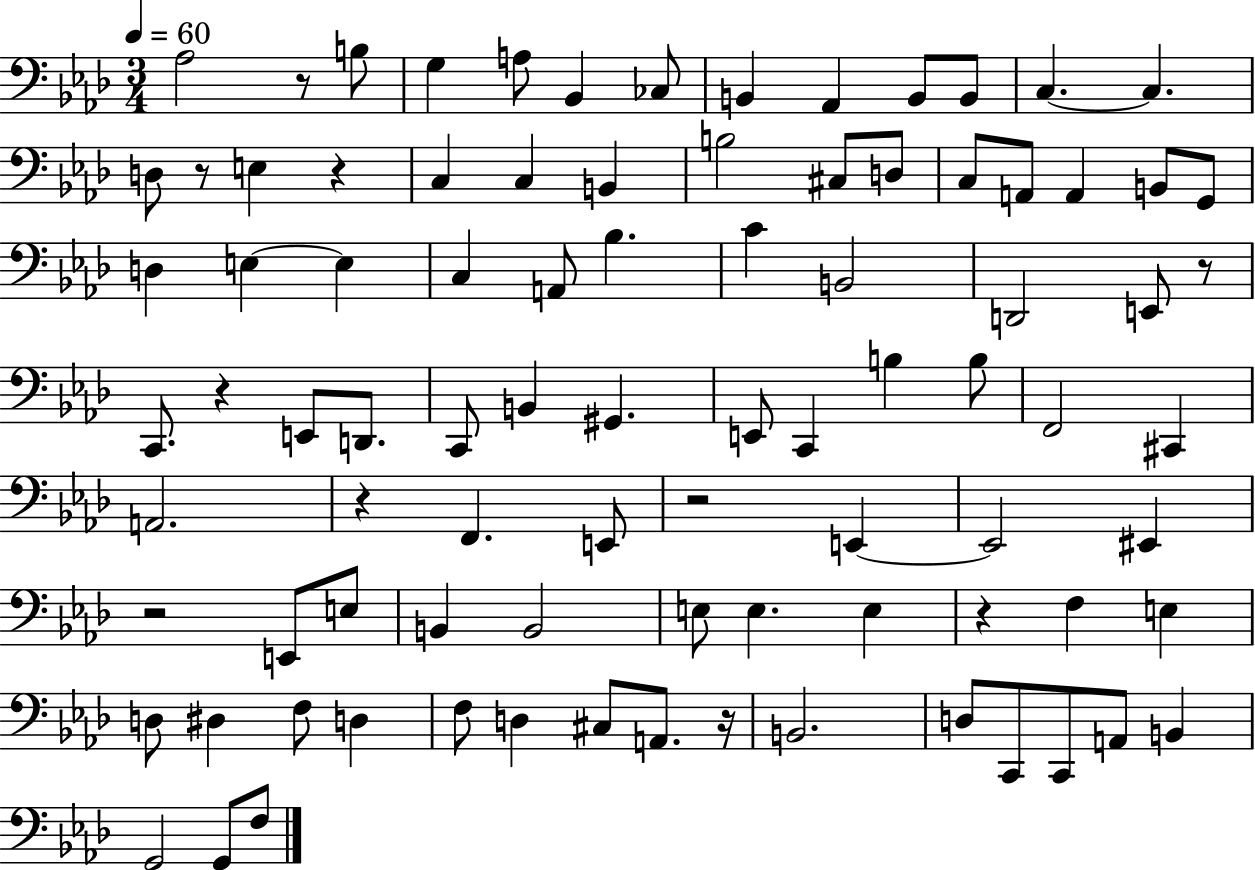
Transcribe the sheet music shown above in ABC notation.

X:1
T:
M:3/4
L:1/8
Q:1/4=60
K:Ab clef=bass
A,4 z =B, | G,2 =A, B,,2 _C, | =B,,2 A,,2 =B,, =B,, | C,3- C,3 |
=D, z =E,2 z2 | C,2 C,2 =B,,2 | =B,4 ^C, =D, | C, =A,, =A,,2 =B,, G,, |
=D,2 =E,2- =E,2 | C,2 =A,, B,3 | C2 =B,,4 | =D,,4 =E,, z |
C,,3/2 z2 =E,, =D,,3/2 | C,, =B,,2 ^G,,3 | =E,, C,,2 =B,2 =B, | F,,4 ^C,,2 |
=A,,6 | z2 F,,3 =E,, | z4 =E,,2- | =E,,4 ^E,,2 |
z4 =E,, =E, | =B,,2 =B,,4 | =E, =E,3 =E,2 | z2 F,2 =E,2 |
=D, ^D,2 F, =D,2 | F, =D,2 ^C, =A,,3/2 z/2 | =B,,6 | =D, C,, C,, =A,, =B,,2 |
G,,4 G,, F, |]